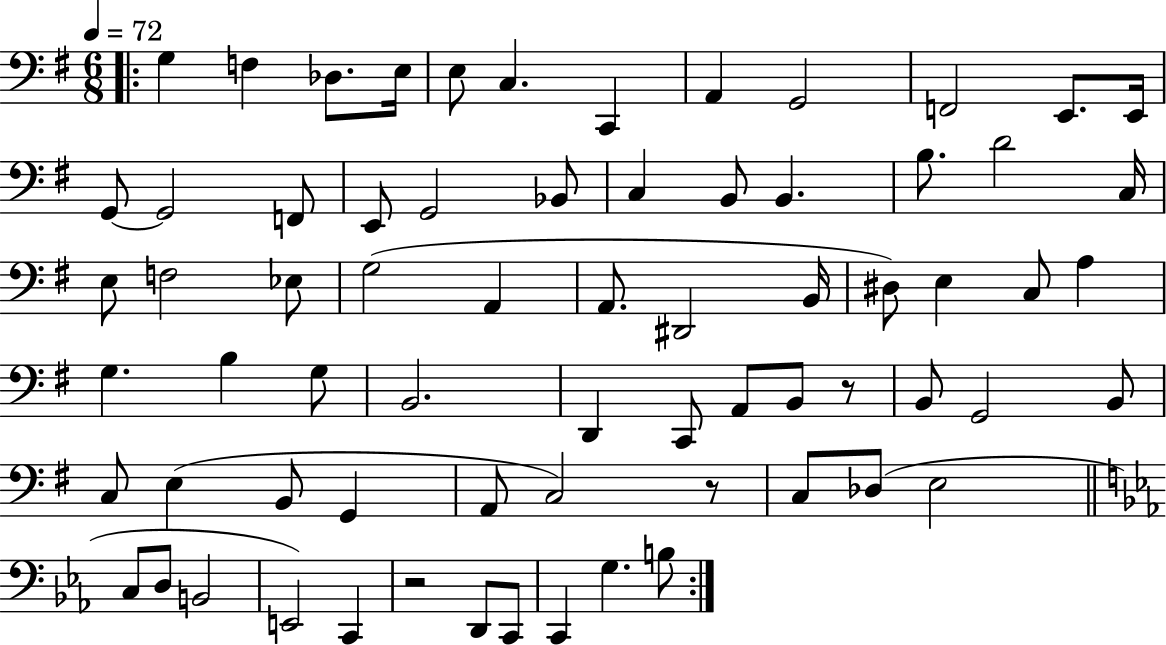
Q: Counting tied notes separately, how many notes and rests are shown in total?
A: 69